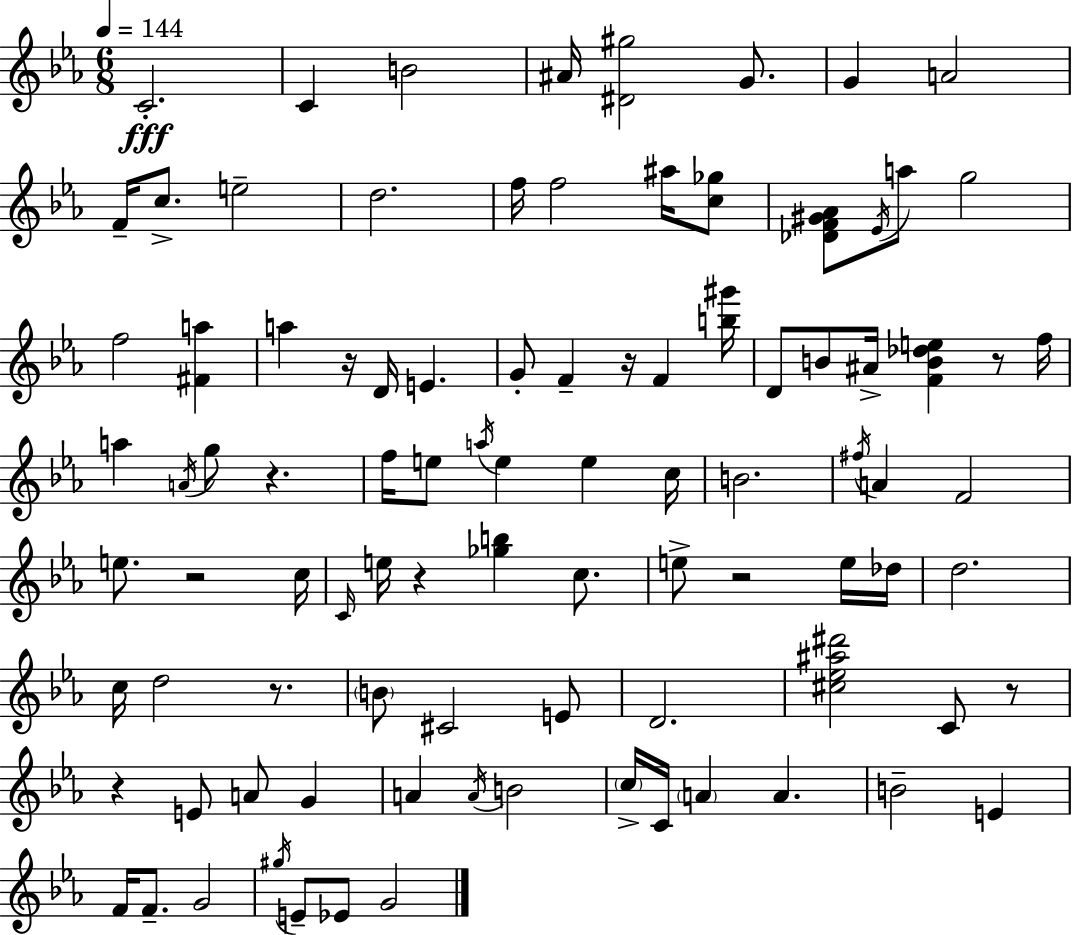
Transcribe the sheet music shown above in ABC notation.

X:1
T:
M:6/8
L:1/8
Q:1/4=144
K:Cm
!fff!.C6 | C2 =B4 | ^A/2 [^D^g]4 =G3/2 | G2 =A4 |
!tenuto!F/2 !accent!c3/2 !tenuto!=e4 | d6 | f/2 f4 ^a/2 [c_g] | [_DF^GA] {/E/2} =a =g4 |
f4 [^F=a]2 | =a2 z/2 D/2 =E3 | .G !tenuto!F2 z/2 F2 [=b^g']/2 | D =B !accent!^A/2 [F=B_d=e]2 z f/2 |
=a2 {/=A/2} g z3 | f/2 =e {/=a/2} =e2 =e2 c/2 | =B6 | {/^f/2} =A2 =F4 |
=e3/2 z4 c/2 | {C/2} =e/2 z2 [_g=b]2 c3/2 | !accent!=e z4 =e/2 _d/2 | d6 |
c/2 d4 z3/2 | =B ^C4 =E | D6 | [^ce^a^d']4 =C z |
z2 =E =A G2 | =A2 {/=A/2} =B4 | !accent!c/2 C/2 =A2 =A3 | !tenuto!=B4 =E2 |
F/2 !tenuto!F3/2 G4 | {/^g/2} !tenuto!=E _E =G4 |]